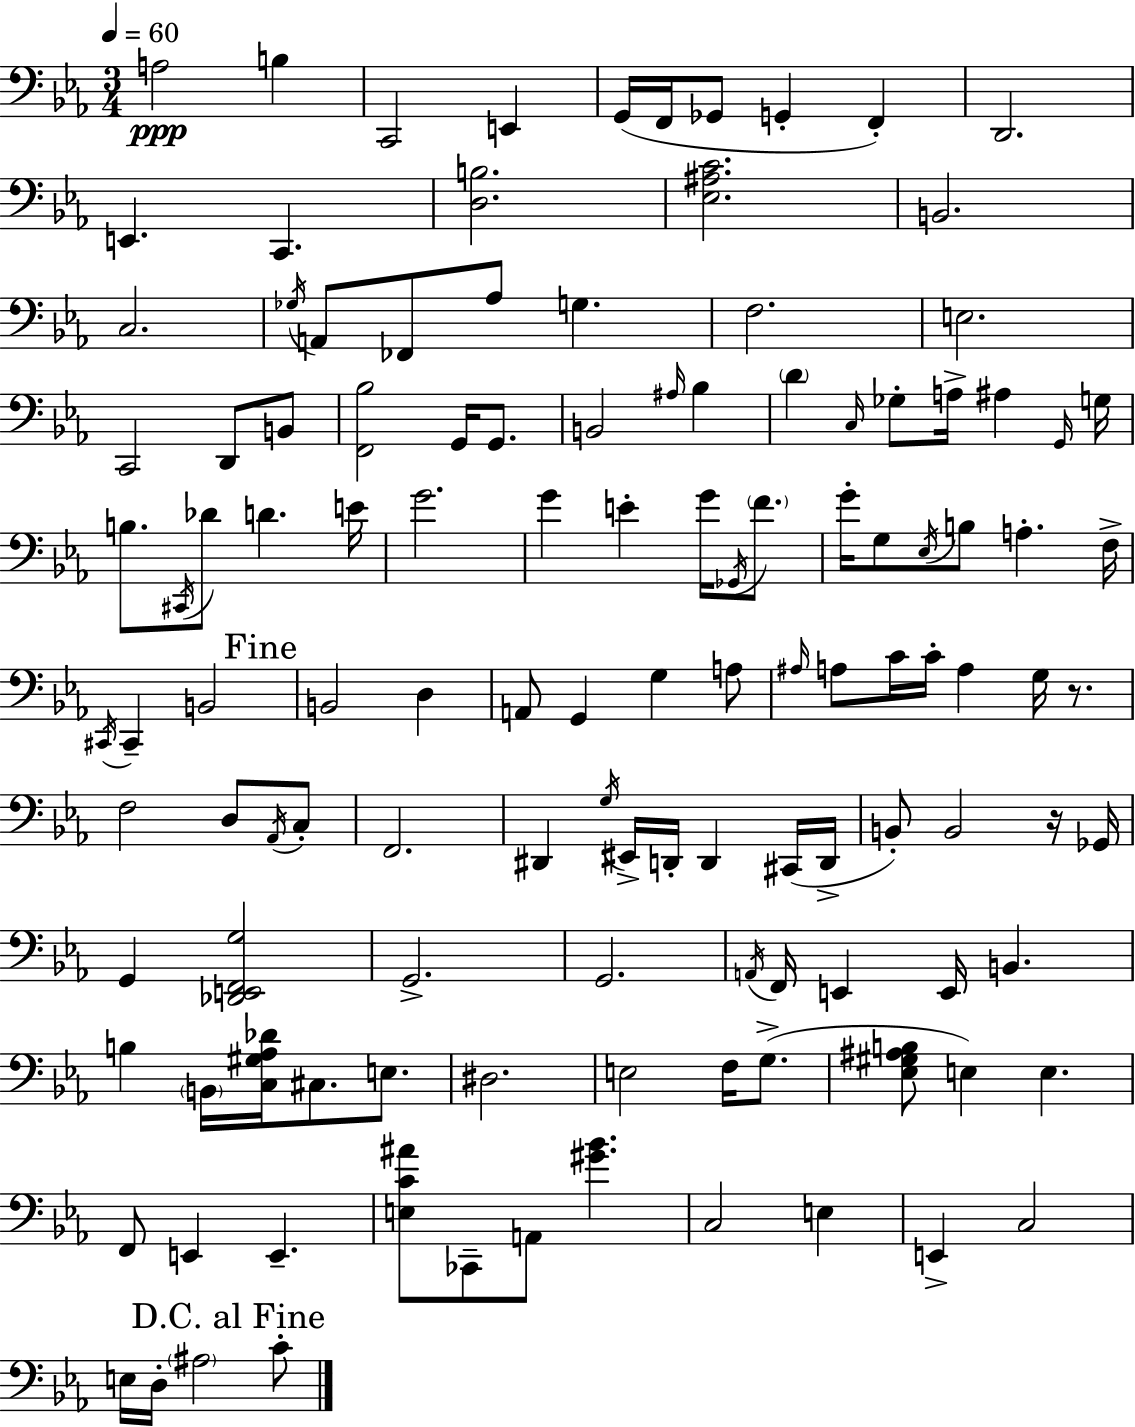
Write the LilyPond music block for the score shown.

{
  \clef bass
  \numericTimeSignature
  \time 3/4
  \key ees \major
  \tempo 4 = 60
  a2\ppp b4 | c,2 e,4 | g,16( f,16 ges,8 g,4-. f,4-.) | d,2. | \break e,4. c,4. | <d b>2. | <ees ais c'>2. | b,2. | \break c2. | \acciaccatura { ges16 } a,8 fes,8 aes8 g4. | f2. | e2. | \break c,2 d,8 b,8 | <f, bes>2 g,16 g,8. | b,2 \grace { ais16 } bes4 | \parenthesize d'4 \grace { c16 } ges8-. a16-> ais4 \grace { g,16 } g16 | \break b8. \acciaccatura { cis,16 } des'8 d'4. e'16 | g'2. | g'4 e'4-. g'16 \acciaccatura { ges,16 } \parenthesize f'8. | g'16-. g8 \acciaccatura { ees16 } b8 a4.-. f16-> | \break \acciaccatura { cis,16 } cis,4-- b,2 | \once \override Score.RehearsalMark.break-visibility = #begin-of-line-invisible \once \override Score.RehearsalMark.self-alignment-X = #RIGHT \mark "Fine" b,2 d4 | a,8 g,4 g4 a8 | \grace { ais16 } a8 c'16 c'16-. a4 g16 r8. | \break f2 d8 \acciaccatura { aes,16 } c8-. | f,2. | dis,4 \acciaccatura { g16 } eis,16-> d,16-. d,4 cis,16( d,16-> | b,8-.) b,2 r16 ges,16 | \break g,4 <des, e, f, g>2 | g,2.-> | g,2. | \acciaccatura { a,16 } f,16 e,4 e,16 b,4. | \break b4 \parenthesize b,16 <c gis aes des'>16 cis8. e8. | dis2. | e2 f16 g8.->( | <ees gis ais b>8 e4) e4. | \break f,8 e,4 e,4.-- | <e c' ais'>8 ces,8-- a,8 <gis' bes'>4. | c2 e4 | e,4-> c2 | \break e16 d16-. \parenthesize ais2 c'8-. | \once \override Score.RehearsalMark.break-visibility = #begin-of-line-invisible \once \override Score.RehearsalMark.self-alignment-X = #RIGHT \mark "D.C. al Fine" \bar "|."
}